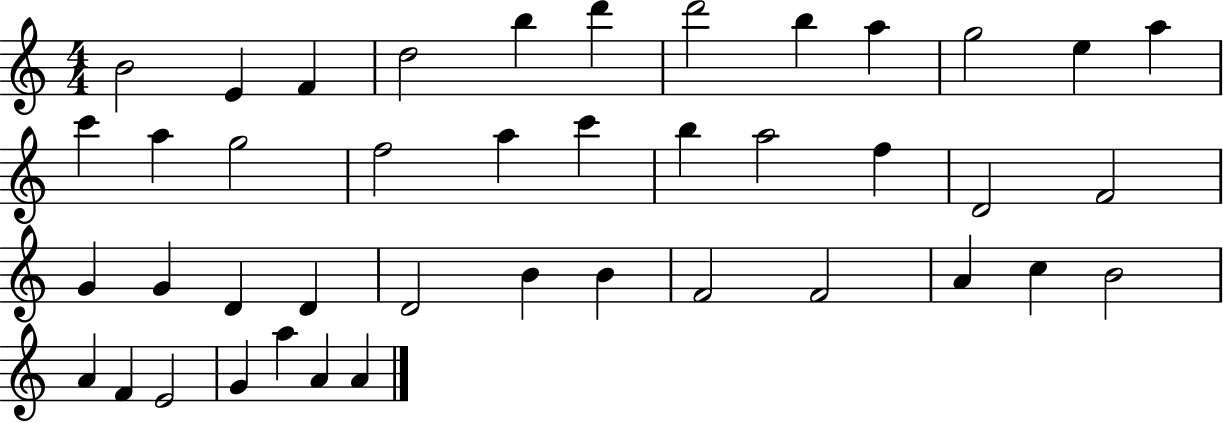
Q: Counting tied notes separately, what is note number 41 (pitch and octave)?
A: A4